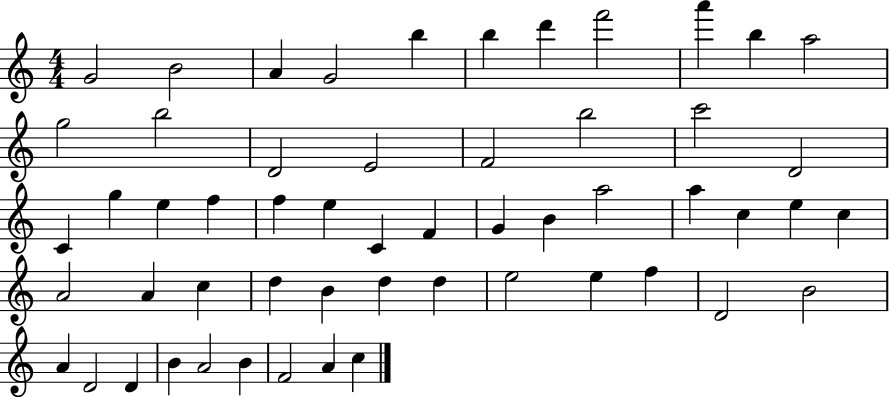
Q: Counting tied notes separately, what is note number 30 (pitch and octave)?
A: A5